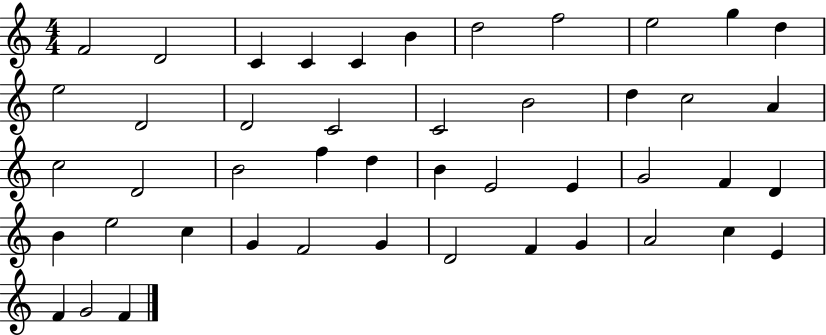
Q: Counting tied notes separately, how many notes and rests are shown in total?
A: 46